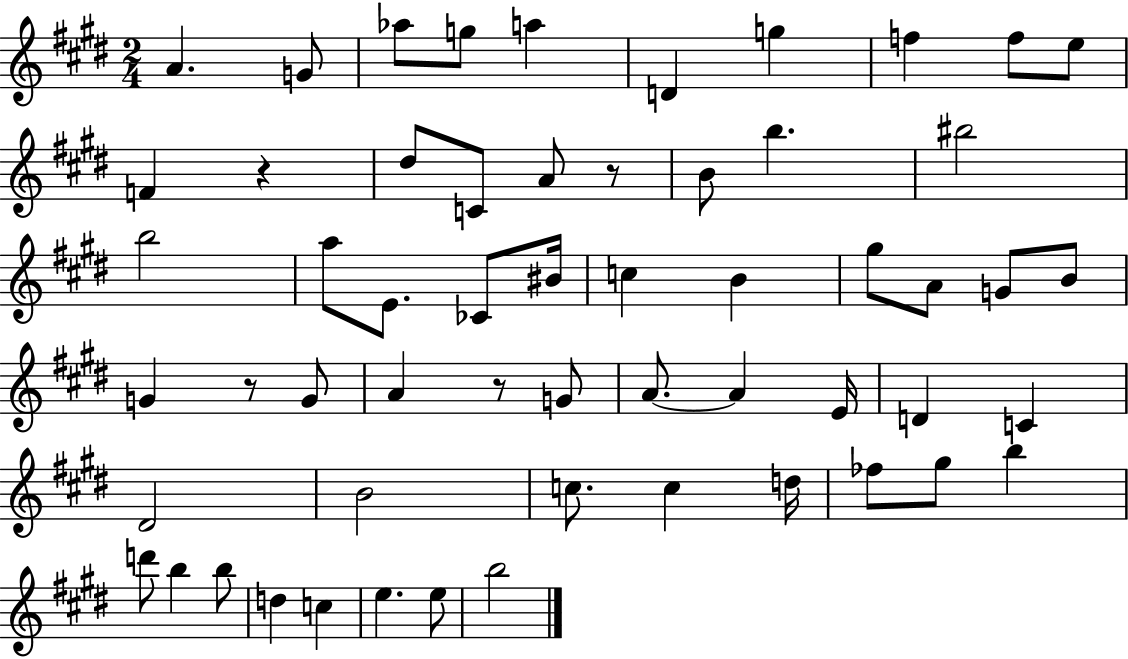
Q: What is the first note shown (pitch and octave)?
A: A4